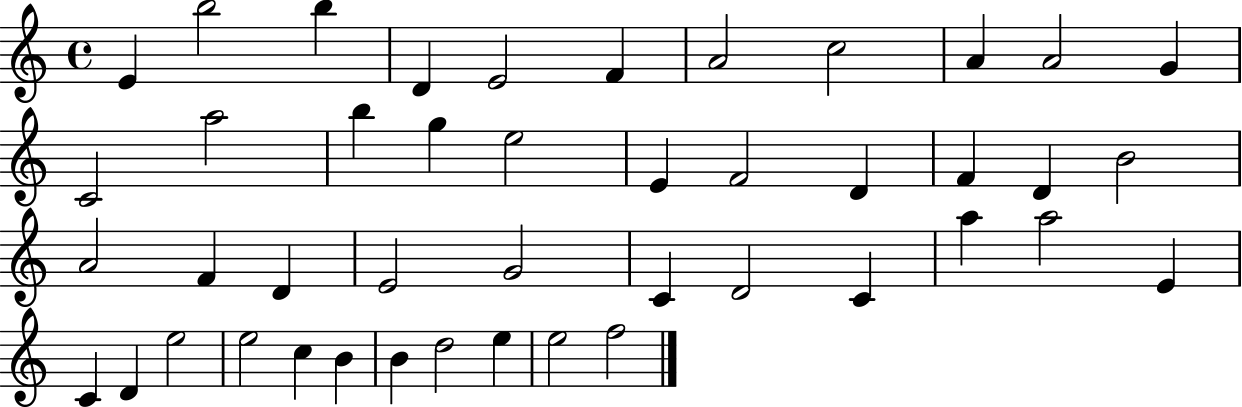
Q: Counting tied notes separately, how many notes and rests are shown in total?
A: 44